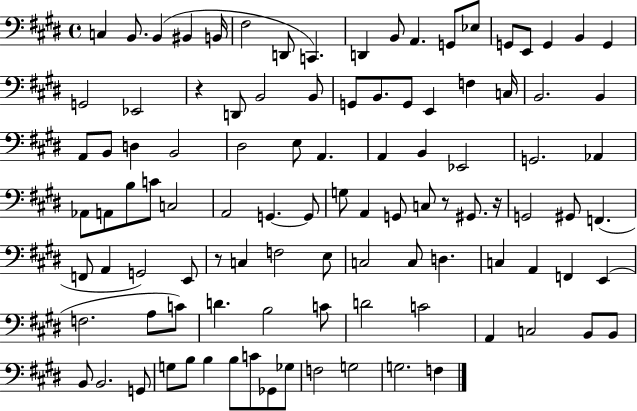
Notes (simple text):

C3/q B2/e. B2/q B#2/q B2/s F#3/h D2/e C2/q. D2/q B2/e A2/q. G2/e Eb3/e G2/e E2/e G2/q B2/q G2/q G2/h Eb2/h R/q D2/e B2/h B2/e G2/e B2/e. G2/e E2/q F3/q C3/s B2/h. B2/q A2/e B2/e D3/q B2/h D#3/h E3/e A2/q. A2/q B2/q Eb2/h G2/h. Ab2/q Ab2/e A2/e B3/e C4/e C3/h A2/h G2/q. G2/e G3/e A2/q G2/e C3/e R/e G#2/e. R/s G2/h G#2/e F2/q. F2/e A2/q G2/h E2/e R/e C3/q F3/h E3/e C3/h C3/e D3/q. C3/q A2/q F2/q E2/q F3/h. A3/e C4/e D4/q. B3/h C4/e D4/h C4/h A2/q C3/h B2/e B2/e B2/e B2/h. G2/e G3/e B3/e B3/q B3/e C4/e Gb2/e Gb3/e F3/h G3/h G3/h. F3/q